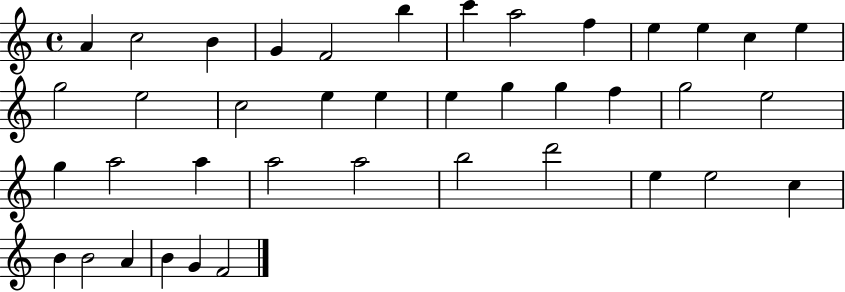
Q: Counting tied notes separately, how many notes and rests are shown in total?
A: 40